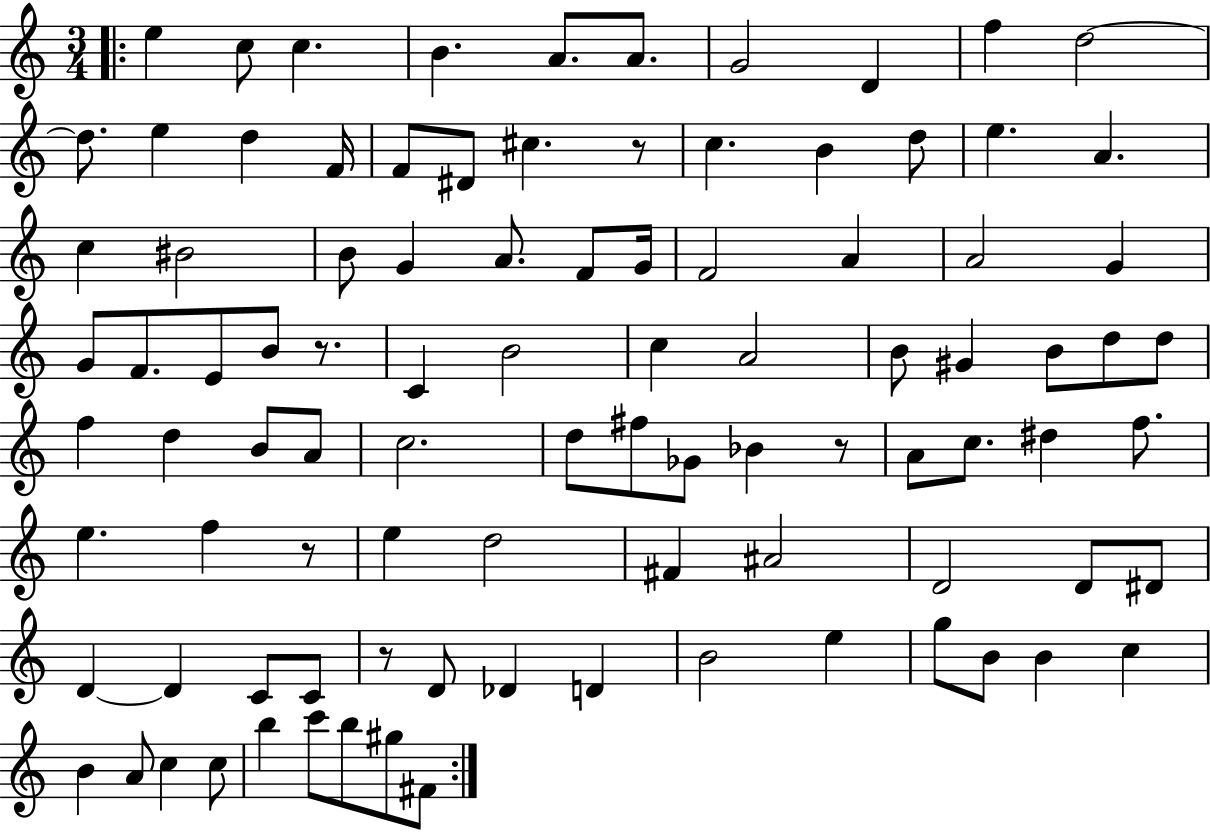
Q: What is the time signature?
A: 3/4